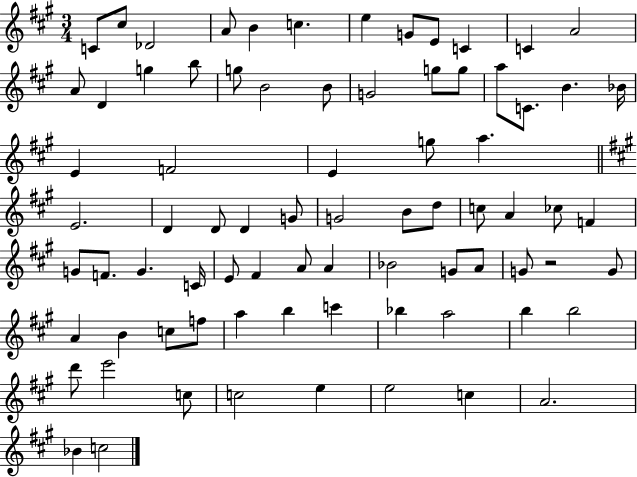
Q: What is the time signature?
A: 3/4